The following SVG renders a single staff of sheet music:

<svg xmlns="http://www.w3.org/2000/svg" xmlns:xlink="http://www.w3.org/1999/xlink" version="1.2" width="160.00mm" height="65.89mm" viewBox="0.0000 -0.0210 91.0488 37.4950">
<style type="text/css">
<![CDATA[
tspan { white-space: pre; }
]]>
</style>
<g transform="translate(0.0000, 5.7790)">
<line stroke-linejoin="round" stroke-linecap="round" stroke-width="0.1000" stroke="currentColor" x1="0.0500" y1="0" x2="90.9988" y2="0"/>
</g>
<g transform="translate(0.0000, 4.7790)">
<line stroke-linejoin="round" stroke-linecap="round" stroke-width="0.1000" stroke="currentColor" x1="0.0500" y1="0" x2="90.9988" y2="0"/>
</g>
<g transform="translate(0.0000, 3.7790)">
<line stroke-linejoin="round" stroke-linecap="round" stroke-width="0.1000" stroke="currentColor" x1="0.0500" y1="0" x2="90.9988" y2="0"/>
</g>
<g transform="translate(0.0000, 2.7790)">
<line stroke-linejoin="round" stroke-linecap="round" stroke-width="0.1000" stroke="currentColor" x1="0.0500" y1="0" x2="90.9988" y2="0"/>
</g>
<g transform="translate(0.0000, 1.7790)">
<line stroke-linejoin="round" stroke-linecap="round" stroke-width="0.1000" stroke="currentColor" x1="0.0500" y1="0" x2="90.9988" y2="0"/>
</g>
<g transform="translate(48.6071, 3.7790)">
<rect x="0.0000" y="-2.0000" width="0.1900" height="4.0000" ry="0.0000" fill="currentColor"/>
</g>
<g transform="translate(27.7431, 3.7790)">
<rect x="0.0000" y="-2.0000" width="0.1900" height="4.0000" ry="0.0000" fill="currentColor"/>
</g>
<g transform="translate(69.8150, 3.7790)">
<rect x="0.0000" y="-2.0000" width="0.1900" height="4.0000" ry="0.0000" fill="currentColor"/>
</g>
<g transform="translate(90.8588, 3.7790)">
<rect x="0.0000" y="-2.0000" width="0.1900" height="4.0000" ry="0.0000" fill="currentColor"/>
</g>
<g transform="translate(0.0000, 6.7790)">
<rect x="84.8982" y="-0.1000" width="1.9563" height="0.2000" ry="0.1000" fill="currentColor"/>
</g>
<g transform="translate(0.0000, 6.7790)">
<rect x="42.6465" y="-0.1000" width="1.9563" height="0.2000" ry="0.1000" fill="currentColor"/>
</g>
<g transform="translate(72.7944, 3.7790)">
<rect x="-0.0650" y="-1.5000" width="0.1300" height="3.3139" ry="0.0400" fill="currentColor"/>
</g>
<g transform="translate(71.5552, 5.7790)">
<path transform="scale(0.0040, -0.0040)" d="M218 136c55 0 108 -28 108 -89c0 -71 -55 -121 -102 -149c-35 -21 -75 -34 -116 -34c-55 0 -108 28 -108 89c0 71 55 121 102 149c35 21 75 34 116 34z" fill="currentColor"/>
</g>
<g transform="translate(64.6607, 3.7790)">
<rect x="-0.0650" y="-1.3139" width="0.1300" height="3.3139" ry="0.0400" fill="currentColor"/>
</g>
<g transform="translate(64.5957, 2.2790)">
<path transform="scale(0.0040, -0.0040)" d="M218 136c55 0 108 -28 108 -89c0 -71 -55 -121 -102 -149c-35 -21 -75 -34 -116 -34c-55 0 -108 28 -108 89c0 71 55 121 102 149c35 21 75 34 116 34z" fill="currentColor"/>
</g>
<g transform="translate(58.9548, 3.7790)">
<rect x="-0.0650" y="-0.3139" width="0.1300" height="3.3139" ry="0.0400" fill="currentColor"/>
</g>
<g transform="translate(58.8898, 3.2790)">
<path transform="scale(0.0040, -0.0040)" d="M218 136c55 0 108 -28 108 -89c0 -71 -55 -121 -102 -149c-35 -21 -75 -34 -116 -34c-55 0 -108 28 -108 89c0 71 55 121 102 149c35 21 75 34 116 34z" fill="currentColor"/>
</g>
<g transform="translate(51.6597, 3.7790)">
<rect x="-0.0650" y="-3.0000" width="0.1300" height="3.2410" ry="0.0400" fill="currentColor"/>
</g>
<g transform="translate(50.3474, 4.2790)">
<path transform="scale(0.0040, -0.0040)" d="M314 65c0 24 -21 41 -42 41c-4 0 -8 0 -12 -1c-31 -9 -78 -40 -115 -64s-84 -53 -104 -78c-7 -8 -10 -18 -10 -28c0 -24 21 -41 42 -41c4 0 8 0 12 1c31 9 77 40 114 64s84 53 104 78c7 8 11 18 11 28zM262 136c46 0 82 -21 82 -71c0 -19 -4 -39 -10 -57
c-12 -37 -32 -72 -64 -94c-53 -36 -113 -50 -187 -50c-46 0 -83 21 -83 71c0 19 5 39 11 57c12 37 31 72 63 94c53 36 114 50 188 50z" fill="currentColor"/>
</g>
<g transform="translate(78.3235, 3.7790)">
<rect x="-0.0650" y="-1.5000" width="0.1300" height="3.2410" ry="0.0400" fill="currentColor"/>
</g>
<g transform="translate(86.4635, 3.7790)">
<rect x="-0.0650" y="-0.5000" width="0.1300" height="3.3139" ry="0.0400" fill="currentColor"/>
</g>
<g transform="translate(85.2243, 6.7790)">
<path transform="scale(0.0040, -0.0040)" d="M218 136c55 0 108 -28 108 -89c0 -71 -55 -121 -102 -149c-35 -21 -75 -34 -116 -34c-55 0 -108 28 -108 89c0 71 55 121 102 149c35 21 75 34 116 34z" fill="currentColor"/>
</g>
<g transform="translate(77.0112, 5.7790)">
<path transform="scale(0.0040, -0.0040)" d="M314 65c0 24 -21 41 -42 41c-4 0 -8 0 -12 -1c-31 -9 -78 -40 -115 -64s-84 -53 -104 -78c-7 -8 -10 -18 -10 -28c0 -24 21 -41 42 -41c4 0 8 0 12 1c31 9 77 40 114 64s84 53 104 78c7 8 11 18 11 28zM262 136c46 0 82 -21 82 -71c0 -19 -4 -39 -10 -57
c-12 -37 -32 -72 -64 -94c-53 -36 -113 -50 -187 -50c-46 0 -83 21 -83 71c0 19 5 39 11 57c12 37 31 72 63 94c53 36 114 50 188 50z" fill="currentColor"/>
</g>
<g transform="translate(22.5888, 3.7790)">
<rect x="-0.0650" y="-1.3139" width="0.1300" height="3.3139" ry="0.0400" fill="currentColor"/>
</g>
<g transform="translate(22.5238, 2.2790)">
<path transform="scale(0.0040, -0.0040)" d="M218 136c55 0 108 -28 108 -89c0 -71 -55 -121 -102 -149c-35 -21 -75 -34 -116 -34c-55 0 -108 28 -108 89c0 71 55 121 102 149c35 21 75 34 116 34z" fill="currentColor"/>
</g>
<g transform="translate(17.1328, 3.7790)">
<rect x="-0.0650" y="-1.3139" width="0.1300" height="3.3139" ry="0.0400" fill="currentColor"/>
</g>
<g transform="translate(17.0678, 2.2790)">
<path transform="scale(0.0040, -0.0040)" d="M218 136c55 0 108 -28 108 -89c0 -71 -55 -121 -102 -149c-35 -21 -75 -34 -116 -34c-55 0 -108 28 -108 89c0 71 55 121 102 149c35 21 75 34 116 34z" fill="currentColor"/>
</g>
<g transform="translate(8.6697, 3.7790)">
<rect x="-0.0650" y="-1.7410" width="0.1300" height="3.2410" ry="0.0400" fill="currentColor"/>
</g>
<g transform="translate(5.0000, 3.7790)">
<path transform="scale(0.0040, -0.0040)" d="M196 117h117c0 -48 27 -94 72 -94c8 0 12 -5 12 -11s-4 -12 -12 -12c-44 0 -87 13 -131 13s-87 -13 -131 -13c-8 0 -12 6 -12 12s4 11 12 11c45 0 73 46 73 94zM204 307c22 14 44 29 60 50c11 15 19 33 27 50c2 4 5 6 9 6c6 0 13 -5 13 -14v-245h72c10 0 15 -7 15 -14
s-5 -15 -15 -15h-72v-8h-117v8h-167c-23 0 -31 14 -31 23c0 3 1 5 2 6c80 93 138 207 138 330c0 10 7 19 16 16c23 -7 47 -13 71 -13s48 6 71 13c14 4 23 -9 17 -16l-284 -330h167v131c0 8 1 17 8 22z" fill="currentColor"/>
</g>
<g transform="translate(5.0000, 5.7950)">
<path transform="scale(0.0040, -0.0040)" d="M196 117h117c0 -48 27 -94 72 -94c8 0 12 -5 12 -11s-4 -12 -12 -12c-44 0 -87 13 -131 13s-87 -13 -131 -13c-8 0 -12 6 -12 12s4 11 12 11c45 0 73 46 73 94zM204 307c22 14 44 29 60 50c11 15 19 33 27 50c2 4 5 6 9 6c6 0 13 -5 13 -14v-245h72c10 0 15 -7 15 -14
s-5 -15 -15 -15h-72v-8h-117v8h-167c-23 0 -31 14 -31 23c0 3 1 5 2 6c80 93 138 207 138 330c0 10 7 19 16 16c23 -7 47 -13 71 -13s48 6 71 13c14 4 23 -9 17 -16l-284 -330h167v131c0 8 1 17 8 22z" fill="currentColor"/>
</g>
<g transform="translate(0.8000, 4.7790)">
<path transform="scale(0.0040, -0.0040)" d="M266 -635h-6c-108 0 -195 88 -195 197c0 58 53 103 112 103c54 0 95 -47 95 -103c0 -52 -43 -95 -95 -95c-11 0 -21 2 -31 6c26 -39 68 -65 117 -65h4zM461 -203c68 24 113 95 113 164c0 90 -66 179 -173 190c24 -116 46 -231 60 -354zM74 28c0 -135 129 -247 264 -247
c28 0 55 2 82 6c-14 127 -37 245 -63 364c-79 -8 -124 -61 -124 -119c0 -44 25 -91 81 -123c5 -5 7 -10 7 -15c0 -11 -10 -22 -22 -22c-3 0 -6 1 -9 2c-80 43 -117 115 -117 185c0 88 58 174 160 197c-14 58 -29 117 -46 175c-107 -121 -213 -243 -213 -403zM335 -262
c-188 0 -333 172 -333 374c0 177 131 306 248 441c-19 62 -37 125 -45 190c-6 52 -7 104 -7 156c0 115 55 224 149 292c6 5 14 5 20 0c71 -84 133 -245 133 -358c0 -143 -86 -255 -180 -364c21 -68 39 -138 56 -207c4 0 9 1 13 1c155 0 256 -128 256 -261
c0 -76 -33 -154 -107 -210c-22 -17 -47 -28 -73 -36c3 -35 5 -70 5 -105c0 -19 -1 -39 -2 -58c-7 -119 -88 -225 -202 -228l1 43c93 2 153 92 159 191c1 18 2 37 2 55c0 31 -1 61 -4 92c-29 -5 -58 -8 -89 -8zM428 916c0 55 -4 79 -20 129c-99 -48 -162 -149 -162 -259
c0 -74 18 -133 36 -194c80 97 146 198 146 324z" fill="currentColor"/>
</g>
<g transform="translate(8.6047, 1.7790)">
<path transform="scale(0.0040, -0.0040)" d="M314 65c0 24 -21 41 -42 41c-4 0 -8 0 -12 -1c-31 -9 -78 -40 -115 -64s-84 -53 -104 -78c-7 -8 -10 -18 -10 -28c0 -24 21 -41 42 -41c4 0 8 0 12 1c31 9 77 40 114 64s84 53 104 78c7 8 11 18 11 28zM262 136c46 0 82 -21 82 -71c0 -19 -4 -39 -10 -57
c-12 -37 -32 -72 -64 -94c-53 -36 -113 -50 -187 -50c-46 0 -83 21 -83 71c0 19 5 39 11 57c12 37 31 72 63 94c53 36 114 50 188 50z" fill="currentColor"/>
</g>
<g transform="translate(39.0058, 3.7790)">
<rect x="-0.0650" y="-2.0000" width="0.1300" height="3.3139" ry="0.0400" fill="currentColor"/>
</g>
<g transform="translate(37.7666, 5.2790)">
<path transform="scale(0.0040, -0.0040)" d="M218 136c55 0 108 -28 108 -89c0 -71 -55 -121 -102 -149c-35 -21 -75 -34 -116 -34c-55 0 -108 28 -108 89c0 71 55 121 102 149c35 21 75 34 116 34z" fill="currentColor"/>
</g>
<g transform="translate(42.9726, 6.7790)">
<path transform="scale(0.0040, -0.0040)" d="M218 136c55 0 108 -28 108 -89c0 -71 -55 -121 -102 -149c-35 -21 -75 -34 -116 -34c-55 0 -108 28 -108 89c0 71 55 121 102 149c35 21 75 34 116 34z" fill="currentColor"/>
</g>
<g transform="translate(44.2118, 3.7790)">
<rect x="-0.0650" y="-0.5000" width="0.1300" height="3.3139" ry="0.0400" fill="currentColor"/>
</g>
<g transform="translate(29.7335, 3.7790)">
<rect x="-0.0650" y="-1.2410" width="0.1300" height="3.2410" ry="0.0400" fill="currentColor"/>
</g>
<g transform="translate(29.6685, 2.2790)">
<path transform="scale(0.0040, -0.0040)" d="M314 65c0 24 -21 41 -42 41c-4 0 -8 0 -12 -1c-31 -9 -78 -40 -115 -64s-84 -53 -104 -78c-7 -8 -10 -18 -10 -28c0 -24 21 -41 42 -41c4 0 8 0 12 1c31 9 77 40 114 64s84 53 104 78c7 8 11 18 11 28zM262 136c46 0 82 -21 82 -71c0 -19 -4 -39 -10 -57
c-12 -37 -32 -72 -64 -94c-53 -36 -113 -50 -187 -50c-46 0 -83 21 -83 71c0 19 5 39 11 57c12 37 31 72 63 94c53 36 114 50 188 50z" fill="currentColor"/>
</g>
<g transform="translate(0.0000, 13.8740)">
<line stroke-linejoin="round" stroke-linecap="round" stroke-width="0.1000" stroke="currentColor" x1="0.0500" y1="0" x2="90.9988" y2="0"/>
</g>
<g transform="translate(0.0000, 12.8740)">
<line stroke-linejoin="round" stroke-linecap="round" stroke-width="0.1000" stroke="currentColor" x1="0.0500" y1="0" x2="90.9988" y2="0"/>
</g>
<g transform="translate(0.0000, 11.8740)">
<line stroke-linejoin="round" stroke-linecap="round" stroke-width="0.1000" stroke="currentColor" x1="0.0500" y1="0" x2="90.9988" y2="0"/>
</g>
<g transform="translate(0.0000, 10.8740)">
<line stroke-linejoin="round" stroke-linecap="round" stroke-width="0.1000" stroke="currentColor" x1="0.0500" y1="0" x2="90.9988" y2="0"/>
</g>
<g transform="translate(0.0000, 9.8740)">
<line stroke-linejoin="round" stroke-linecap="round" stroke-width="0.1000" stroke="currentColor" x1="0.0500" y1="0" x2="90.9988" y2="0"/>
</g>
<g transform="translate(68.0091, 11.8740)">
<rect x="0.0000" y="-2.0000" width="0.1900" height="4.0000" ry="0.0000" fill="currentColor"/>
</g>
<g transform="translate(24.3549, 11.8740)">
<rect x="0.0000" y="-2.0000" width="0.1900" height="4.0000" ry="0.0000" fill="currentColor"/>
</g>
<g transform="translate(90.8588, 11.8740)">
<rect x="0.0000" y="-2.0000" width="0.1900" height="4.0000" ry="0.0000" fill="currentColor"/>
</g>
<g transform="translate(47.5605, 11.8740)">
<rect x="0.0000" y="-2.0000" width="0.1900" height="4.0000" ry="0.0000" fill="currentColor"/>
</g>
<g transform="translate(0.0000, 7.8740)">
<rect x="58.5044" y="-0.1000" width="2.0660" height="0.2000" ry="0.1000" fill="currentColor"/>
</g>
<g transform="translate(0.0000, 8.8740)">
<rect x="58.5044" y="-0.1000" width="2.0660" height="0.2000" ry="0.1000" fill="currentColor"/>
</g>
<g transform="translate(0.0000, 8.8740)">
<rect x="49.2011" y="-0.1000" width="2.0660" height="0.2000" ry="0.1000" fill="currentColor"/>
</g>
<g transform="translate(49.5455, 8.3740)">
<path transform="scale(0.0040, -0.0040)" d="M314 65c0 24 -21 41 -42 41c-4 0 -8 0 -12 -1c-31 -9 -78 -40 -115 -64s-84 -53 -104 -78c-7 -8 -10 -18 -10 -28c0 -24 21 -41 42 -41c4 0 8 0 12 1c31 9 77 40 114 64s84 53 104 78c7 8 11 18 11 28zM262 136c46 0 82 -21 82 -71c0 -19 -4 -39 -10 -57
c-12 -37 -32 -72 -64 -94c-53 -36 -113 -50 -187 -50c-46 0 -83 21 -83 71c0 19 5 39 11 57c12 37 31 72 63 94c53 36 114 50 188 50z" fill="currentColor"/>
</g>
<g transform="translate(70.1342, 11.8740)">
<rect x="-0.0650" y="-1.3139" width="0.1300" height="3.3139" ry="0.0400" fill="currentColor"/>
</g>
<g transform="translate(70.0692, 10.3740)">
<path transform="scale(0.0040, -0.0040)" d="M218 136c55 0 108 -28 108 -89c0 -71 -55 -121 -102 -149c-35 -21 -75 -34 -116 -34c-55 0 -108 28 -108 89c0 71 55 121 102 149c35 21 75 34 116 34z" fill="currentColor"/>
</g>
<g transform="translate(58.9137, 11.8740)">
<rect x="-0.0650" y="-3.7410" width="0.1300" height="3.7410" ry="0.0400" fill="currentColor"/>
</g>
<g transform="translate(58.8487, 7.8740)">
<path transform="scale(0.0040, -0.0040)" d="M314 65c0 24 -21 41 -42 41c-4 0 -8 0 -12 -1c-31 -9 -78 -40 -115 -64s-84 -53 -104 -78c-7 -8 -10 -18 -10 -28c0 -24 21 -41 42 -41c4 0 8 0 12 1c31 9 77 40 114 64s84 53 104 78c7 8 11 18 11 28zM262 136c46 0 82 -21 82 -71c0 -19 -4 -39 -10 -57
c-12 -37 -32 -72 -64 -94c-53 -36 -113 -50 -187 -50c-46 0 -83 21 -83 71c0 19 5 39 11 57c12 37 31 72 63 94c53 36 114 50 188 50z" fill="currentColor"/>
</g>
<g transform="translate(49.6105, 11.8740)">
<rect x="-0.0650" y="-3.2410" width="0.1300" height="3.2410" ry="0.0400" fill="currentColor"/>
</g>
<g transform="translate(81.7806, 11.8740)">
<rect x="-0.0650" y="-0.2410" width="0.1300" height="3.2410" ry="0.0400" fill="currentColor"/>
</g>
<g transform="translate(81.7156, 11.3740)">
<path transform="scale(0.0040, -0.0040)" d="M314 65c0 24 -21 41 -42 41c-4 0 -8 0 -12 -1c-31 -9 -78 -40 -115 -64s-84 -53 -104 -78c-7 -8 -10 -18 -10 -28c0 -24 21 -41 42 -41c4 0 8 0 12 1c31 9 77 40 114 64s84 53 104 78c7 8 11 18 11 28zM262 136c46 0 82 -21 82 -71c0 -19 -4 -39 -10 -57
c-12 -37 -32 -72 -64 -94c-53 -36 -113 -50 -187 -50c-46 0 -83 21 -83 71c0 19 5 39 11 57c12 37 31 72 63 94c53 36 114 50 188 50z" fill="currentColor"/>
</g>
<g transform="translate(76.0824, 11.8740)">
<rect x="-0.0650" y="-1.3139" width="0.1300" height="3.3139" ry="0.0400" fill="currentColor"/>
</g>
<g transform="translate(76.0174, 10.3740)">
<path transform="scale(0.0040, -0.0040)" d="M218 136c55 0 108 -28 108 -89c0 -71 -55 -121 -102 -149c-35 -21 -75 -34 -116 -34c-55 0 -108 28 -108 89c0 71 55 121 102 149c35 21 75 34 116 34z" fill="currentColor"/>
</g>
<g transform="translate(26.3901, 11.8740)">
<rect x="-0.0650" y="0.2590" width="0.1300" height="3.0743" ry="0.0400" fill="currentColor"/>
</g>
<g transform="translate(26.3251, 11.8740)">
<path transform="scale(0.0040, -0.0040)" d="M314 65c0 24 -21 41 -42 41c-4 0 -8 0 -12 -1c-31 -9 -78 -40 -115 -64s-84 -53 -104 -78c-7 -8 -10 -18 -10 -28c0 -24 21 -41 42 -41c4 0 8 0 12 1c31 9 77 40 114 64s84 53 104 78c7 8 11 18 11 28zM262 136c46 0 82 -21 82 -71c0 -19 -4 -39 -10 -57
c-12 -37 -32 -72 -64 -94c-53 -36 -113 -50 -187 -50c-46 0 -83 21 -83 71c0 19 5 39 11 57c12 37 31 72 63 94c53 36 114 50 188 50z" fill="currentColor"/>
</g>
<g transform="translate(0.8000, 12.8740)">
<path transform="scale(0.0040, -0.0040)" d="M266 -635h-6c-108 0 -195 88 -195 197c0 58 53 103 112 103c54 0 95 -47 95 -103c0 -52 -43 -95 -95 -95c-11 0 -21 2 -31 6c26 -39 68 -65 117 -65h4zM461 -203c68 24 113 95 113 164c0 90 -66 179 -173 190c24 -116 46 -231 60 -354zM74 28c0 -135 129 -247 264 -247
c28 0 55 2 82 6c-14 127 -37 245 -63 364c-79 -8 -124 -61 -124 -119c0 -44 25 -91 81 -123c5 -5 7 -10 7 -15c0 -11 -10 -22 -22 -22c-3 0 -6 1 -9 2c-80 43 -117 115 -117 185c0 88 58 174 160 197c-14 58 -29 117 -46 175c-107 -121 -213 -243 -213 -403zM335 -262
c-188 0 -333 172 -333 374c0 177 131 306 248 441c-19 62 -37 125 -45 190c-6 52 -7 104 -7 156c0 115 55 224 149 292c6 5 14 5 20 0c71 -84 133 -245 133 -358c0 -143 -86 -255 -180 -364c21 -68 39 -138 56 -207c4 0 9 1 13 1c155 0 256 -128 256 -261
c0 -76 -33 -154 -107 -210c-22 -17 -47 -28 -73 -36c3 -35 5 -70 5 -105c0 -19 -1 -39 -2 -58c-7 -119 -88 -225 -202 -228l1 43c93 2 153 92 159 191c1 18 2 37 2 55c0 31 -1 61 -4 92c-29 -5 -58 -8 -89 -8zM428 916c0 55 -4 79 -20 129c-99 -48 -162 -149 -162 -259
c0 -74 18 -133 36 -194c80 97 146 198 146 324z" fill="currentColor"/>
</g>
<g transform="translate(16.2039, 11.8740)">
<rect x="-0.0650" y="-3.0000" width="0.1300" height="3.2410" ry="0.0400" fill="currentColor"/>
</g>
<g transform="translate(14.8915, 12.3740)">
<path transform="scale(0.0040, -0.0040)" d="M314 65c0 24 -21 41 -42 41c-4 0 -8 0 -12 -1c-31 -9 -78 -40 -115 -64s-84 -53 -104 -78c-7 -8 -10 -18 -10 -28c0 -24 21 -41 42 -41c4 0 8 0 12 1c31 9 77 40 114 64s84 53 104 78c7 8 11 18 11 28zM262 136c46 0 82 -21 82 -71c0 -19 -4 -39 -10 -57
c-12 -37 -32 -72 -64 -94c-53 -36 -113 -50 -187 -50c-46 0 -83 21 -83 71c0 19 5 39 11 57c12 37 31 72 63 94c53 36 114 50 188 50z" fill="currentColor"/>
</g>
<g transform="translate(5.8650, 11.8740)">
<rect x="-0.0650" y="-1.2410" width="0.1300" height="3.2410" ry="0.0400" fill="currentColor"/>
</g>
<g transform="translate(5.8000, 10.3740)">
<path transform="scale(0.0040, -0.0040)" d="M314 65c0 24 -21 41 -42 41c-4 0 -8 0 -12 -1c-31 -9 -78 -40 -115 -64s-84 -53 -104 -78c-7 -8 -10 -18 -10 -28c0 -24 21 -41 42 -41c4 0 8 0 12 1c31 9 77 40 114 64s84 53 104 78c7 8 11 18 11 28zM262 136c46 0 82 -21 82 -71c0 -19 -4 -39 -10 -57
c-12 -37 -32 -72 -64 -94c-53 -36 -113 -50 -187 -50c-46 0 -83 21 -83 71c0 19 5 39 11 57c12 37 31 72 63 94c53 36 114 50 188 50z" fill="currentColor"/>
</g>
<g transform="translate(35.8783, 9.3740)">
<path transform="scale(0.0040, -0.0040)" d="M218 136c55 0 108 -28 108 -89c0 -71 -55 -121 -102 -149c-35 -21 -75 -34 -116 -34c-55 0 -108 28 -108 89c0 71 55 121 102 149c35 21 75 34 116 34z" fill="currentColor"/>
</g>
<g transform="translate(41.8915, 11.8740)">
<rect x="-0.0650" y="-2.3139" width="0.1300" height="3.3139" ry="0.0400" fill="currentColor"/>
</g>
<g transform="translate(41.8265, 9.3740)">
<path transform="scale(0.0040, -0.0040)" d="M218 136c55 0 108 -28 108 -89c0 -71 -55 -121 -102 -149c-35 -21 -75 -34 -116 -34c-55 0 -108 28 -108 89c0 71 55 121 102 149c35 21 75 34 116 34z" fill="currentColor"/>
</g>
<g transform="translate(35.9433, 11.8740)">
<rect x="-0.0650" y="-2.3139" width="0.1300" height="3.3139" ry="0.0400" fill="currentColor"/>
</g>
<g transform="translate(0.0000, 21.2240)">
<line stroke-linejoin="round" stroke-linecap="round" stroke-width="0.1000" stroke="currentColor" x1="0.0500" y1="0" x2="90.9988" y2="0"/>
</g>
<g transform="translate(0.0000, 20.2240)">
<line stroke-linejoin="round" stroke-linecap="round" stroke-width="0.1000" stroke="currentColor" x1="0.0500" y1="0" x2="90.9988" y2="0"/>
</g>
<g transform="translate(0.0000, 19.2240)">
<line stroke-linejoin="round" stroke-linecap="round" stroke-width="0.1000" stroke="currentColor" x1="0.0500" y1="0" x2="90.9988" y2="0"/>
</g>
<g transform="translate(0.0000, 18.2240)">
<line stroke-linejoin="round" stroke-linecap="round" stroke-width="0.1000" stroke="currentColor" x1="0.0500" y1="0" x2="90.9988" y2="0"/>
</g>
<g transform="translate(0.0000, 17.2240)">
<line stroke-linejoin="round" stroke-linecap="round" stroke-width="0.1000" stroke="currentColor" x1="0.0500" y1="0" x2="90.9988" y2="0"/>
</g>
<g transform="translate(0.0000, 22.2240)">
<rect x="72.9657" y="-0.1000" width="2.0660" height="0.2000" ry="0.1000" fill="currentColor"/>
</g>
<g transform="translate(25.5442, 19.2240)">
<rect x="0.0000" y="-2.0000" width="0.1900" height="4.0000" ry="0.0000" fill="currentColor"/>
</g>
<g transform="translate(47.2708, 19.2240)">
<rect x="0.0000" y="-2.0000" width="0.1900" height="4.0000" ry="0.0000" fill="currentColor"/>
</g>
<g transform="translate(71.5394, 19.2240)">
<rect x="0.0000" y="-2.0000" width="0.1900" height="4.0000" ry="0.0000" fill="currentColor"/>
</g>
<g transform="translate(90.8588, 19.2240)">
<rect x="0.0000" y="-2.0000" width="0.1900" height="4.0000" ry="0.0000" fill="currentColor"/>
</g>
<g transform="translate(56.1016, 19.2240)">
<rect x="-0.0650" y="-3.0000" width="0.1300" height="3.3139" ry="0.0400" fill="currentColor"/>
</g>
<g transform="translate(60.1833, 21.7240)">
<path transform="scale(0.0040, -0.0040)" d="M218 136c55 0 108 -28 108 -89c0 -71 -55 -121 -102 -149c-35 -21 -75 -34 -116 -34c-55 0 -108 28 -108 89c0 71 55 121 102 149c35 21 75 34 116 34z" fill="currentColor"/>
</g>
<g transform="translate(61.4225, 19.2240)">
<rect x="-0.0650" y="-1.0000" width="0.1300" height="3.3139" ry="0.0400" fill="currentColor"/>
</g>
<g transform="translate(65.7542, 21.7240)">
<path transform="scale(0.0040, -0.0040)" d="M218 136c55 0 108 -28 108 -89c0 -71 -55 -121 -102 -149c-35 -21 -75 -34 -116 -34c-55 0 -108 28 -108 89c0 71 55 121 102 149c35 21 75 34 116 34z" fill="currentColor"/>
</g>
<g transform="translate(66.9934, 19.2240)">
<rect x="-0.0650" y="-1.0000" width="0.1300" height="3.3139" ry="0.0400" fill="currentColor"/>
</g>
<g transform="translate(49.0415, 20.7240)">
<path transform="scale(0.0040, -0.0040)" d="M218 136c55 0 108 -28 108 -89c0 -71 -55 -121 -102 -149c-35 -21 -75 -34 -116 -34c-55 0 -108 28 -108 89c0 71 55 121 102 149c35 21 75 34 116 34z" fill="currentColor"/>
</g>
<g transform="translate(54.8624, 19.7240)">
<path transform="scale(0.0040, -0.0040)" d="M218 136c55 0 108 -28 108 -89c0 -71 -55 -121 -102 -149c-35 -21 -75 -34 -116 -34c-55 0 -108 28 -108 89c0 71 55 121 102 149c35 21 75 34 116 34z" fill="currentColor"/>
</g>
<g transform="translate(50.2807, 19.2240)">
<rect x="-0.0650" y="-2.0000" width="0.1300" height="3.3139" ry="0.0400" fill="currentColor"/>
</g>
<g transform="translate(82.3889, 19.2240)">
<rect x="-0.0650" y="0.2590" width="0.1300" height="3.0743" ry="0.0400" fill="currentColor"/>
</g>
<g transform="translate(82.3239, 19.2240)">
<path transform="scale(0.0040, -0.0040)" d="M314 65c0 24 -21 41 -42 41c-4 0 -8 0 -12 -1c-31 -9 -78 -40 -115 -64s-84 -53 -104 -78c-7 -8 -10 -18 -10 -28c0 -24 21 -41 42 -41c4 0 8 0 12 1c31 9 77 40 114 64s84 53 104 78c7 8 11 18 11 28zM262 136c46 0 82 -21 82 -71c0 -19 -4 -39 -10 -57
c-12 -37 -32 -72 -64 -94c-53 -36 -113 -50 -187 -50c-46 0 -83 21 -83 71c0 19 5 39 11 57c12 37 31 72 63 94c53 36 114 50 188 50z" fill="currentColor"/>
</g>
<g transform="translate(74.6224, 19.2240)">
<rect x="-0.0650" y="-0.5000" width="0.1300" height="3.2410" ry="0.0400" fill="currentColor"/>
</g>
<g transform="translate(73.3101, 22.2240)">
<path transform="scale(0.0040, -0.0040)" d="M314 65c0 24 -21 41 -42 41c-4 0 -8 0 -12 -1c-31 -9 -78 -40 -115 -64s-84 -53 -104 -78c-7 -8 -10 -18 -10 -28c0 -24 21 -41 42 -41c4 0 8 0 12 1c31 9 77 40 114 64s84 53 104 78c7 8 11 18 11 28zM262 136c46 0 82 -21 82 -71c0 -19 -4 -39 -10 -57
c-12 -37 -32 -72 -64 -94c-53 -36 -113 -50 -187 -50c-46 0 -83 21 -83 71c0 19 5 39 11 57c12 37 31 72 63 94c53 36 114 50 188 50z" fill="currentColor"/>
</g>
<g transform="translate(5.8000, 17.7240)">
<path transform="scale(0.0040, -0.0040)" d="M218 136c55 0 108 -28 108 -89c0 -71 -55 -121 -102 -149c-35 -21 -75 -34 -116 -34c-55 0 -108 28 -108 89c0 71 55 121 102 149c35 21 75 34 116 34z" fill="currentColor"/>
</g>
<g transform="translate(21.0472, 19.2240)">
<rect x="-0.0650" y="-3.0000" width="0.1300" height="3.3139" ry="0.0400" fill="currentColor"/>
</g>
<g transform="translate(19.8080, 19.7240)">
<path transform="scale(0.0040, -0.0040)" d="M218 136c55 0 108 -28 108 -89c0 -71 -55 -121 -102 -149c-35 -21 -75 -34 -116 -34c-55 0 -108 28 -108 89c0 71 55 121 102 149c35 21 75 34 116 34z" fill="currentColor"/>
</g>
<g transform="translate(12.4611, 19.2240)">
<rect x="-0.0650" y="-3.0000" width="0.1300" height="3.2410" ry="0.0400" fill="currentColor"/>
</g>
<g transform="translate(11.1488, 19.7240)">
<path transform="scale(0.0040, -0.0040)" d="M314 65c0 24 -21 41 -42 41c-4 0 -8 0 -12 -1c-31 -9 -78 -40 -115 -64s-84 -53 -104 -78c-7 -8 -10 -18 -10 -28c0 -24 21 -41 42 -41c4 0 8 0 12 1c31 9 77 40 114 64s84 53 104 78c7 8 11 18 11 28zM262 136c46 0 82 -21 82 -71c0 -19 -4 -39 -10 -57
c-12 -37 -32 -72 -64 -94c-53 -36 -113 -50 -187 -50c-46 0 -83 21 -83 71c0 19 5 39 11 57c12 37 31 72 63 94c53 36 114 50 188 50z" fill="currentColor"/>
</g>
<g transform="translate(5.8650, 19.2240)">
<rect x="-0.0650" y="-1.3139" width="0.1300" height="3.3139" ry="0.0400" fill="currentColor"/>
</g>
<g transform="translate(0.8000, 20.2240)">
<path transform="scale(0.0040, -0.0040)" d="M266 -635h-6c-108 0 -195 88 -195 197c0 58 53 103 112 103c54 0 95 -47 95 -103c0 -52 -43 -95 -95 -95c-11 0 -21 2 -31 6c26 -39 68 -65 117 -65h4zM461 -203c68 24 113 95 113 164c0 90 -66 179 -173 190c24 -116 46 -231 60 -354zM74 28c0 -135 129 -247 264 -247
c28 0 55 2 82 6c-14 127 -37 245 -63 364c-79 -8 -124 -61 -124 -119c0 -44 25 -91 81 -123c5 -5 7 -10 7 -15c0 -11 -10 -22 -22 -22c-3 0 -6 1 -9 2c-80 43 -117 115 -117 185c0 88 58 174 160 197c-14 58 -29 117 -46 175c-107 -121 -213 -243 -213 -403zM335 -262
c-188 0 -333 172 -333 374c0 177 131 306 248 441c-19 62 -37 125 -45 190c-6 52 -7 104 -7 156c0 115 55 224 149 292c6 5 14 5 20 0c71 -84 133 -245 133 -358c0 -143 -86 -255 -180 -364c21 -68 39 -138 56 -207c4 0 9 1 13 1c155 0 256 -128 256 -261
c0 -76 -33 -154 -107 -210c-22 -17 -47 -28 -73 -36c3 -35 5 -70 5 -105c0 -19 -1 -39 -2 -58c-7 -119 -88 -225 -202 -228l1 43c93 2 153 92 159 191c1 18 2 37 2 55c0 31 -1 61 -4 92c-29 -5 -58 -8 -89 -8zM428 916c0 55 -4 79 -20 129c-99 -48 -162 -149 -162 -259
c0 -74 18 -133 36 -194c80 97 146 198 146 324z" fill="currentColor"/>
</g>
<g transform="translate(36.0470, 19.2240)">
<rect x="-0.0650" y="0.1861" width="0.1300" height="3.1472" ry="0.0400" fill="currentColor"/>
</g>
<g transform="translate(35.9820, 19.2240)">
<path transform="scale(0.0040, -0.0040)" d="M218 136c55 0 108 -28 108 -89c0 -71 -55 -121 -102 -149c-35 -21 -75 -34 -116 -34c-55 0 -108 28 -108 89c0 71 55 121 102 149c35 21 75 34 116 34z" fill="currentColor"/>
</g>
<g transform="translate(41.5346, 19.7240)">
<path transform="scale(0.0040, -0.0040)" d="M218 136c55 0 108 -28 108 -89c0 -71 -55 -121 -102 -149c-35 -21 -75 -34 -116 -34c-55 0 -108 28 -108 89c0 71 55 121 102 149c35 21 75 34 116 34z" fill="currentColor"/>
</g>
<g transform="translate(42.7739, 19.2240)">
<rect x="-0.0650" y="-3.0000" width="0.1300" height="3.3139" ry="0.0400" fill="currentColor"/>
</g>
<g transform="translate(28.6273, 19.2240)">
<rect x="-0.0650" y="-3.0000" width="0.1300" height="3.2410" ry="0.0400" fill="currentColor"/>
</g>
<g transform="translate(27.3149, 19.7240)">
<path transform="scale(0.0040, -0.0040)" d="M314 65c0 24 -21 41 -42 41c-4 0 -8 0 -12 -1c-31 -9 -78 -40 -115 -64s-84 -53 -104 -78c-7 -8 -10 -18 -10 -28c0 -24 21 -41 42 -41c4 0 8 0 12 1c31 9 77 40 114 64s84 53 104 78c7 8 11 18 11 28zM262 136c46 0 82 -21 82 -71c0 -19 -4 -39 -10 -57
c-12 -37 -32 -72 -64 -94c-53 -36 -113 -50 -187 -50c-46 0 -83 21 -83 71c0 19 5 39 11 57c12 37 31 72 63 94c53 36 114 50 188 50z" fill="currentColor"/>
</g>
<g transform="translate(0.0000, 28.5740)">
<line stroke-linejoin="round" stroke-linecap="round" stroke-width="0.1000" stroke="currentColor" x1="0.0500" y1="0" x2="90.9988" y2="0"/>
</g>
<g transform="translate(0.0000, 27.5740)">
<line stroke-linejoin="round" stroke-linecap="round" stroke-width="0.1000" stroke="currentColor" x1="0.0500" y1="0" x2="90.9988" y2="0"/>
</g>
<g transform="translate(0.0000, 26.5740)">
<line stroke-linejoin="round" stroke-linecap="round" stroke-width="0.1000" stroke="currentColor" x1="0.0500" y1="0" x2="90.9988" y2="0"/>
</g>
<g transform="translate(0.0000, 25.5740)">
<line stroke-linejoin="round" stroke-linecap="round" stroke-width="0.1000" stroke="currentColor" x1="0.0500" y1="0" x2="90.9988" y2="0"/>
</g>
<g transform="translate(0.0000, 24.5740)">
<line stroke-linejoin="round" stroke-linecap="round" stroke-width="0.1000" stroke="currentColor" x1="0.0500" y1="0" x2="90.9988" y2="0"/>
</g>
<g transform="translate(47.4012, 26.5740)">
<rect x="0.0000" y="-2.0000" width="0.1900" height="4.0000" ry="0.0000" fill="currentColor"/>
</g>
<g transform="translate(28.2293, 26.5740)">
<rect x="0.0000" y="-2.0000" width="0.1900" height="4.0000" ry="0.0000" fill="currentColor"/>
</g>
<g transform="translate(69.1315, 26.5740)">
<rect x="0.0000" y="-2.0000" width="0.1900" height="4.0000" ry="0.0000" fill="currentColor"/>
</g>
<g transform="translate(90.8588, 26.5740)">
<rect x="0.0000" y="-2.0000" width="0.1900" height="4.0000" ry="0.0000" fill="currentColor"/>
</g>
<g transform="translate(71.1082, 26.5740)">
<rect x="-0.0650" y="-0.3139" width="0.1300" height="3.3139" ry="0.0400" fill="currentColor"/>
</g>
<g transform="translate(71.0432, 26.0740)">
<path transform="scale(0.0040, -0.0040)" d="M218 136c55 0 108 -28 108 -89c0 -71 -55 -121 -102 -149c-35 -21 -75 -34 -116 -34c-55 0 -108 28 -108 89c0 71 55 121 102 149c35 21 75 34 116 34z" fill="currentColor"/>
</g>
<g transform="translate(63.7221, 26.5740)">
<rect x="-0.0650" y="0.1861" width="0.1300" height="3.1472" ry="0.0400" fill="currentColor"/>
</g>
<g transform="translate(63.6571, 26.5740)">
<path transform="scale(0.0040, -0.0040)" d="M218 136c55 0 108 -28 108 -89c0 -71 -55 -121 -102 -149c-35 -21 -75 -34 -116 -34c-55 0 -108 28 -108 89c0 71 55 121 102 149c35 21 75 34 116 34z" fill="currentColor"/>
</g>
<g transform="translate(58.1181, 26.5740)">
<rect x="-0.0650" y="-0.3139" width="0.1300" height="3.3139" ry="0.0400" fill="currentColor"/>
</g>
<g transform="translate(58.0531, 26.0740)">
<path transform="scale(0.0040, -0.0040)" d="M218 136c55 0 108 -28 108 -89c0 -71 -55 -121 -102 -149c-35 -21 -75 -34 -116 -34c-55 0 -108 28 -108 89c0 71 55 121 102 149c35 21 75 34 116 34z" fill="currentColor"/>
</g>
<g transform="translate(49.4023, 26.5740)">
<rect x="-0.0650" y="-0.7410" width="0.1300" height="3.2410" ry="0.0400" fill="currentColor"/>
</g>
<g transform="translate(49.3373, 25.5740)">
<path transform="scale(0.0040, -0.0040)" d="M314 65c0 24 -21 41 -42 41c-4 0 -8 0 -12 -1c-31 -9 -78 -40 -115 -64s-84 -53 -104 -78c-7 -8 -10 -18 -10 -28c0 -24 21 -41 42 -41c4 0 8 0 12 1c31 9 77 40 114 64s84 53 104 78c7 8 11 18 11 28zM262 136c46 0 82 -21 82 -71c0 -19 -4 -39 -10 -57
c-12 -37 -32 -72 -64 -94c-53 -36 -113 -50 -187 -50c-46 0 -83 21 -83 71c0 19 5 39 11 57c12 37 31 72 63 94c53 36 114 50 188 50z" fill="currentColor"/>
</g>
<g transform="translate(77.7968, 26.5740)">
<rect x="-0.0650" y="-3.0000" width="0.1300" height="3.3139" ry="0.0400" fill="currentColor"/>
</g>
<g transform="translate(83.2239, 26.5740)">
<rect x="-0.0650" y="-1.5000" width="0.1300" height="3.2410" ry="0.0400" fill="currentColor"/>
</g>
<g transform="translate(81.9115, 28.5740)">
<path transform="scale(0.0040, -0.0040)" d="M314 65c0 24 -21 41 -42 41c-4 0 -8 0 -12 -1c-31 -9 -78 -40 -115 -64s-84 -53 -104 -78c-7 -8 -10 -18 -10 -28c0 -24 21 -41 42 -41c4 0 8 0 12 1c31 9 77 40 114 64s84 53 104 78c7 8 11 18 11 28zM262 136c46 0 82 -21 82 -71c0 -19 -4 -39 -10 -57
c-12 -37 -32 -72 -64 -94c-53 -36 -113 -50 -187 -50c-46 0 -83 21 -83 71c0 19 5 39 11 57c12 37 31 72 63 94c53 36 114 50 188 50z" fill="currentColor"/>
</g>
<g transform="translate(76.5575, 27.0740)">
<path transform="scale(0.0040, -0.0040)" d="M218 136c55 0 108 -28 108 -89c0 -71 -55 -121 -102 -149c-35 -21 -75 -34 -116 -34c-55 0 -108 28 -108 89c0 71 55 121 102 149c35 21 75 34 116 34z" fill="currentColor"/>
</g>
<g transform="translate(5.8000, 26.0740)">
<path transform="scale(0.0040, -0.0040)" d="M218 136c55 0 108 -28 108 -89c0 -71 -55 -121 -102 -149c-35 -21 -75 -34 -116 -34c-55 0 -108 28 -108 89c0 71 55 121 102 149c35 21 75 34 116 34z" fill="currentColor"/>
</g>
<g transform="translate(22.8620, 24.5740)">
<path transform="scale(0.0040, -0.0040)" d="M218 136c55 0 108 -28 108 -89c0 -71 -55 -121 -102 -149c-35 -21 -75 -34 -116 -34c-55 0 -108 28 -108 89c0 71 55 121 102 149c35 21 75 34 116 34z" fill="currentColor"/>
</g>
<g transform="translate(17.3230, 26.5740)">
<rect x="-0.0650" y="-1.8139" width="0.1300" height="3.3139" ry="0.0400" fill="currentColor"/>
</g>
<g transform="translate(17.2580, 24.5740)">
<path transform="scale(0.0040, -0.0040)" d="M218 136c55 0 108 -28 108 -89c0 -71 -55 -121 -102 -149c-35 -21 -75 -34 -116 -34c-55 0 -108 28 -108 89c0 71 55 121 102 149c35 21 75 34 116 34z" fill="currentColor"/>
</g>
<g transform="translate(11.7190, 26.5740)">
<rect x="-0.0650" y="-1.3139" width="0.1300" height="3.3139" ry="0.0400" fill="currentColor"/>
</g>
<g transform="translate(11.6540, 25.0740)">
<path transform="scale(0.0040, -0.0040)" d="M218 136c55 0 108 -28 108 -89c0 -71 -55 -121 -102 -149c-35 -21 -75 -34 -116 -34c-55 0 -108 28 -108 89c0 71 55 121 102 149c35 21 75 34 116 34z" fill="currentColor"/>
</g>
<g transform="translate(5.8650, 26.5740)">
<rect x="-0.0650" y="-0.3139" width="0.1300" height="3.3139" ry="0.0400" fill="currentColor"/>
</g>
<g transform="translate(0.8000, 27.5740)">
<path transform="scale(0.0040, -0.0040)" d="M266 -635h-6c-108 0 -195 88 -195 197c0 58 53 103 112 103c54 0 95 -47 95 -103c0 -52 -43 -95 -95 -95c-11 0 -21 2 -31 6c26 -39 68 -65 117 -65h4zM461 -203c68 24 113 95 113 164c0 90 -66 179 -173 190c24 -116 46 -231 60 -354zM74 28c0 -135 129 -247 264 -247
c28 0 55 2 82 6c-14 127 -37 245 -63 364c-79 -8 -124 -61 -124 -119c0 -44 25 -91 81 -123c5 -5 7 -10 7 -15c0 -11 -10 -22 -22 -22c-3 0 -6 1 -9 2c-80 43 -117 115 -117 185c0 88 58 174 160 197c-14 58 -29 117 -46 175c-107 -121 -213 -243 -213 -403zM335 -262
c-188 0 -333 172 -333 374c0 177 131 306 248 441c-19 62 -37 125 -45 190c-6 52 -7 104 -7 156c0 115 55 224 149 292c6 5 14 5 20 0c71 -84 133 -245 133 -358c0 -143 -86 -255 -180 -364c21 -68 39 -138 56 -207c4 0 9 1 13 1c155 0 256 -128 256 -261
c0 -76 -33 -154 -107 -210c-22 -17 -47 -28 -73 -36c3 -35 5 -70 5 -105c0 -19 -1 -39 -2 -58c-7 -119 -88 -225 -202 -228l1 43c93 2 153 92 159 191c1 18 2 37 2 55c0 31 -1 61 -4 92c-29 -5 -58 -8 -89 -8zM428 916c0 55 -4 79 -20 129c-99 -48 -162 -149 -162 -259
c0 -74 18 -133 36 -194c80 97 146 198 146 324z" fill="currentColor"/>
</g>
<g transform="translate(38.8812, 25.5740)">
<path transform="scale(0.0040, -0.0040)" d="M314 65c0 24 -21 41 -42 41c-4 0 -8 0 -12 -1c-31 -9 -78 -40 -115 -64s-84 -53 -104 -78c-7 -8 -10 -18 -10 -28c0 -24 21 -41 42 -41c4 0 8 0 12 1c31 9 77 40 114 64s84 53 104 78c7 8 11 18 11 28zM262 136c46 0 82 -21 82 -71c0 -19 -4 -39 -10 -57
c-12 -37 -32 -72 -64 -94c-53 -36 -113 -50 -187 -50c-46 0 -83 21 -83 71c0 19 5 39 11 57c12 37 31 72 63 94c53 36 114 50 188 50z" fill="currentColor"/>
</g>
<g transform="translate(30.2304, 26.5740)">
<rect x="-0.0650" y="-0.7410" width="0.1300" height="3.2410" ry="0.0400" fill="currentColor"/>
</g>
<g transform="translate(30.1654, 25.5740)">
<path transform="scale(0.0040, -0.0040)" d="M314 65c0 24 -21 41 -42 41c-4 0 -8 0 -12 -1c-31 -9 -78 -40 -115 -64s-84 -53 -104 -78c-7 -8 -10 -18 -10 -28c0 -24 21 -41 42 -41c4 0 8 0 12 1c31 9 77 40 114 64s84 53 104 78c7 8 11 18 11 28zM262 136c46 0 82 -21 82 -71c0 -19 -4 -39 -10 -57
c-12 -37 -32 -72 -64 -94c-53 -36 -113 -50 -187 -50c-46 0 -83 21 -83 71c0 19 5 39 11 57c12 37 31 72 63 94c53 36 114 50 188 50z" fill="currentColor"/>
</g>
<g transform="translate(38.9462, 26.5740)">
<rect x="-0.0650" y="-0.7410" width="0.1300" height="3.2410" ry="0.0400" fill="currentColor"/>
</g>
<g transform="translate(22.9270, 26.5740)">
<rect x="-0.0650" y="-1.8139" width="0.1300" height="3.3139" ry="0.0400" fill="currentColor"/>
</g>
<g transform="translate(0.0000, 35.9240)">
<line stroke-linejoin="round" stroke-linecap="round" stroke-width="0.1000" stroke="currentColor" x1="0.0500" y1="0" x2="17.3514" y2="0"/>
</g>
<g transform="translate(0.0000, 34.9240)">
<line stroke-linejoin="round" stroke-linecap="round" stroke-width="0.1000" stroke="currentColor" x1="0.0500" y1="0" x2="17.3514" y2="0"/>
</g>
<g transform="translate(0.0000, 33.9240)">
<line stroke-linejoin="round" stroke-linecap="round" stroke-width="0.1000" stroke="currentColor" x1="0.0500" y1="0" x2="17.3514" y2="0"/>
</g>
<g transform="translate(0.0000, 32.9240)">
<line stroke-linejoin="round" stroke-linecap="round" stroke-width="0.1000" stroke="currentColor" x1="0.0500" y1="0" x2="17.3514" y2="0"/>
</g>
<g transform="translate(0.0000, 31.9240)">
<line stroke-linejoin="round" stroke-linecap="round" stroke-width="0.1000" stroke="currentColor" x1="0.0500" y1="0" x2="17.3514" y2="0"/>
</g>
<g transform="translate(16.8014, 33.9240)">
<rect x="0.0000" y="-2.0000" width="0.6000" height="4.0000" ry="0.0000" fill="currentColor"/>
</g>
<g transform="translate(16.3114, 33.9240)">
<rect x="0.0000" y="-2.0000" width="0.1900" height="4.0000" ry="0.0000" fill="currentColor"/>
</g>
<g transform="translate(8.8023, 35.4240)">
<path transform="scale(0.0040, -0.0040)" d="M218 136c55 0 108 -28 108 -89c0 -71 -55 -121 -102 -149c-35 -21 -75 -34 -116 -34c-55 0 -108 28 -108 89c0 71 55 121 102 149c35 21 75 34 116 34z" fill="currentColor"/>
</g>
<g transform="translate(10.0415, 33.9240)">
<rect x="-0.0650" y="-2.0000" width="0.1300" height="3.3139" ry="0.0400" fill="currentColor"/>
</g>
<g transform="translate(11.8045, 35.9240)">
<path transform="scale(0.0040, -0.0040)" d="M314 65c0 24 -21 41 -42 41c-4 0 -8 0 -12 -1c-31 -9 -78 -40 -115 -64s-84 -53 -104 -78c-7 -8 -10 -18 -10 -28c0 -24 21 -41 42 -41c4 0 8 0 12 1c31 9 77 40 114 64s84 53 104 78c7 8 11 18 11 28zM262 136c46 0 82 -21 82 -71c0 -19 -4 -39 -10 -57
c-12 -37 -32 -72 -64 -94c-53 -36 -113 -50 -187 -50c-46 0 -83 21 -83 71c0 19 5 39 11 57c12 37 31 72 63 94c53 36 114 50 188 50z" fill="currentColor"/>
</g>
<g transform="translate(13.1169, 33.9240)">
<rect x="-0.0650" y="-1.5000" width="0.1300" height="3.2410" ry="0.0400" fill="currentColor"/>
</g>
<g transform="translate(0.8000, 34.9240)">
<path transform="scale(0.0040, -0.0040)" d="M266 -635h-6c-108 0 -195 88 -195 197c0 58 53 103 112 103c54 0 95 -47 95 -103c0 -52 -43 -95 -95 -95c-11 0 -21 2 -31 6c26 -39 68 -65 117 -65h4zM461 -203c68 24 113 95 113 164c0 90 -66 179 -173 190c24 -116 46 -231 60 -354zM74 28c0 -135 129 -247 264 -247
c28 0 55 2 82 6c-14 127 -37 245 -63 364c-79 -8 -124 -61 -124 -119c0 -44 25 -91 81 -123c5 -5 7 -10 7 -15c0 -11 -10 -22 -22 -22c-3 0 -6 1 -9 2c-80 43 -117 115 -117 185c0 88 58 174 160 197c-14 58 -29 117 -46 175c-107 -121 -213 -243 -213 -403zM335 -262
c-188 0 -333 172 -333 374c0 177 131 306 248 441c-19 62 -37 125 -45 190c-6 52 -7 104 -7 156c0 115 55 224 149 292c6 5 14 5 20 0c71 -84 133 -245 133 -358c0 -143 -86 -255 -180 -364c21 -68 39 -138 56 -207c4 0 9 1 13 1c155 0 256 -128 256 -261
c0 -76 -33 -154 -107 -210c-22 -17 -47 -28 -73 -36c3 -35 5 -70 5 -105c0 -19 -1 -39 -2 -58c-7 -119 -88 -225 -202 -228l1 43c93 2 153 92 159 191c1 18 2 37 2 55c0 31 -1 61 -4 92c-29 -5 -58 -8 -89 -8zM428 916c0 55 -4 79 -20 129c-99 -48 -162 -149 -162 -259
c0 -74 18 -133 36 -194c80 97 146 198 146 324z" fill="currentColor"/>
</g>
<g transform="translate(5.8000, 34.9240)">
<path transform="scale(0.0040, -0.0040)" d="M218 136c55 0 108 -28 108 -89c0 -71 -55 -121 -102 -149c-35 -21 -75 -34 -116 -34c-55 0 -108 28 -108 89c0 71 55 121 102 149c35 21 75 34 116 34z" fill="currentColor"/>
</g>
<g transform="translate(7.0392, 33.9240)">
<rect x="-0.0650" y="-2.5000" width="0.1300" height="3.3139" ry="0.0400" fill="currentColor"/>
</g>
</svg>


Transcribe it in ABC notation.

X:1
T:
M:4/4
L:1/8
K:C
f4 e2 e2 | e4 F2 C2 | A4 c2 e2 | E2 E4 C2 |
e4 A4 | B4 g2 g2 | b4 c'4 | e2 e2 c4 |
e2 A4 A2 | A4 B2 A2 | F2 A2 D2 D2 | C4 B4 |
c2 e2 f2 f2 | d4 d4 | d4 c2 B2 | c2 A2 E4 |
G2 F2 E4 |]